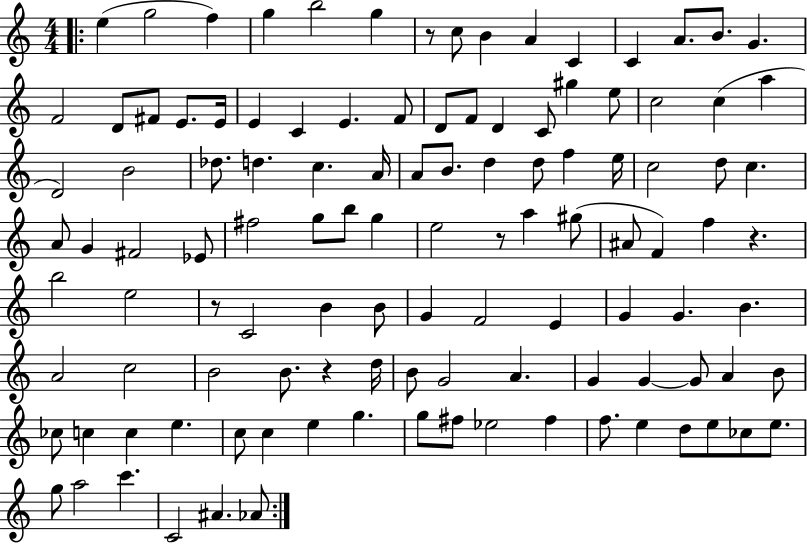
{
  \clef treble
  \numericTimeSignature
  \time 4/4
  \key c \major
  \repeat volta 2 { \bar ".|:" e''4( g''2 f''4) | g''4 b''2 g''4 | r8 c''8 b'4 a'4 c'4 | c'4 a'8. b'8. g'4. | \break f'2 d'8 fis'8 e'8. e'16 | e'4 c'4 e'4. f'8 | d'8 f'8 d'4 c'8 gis''4 e''8 | c''2 c''4( a''4 | \break d'2) b'2 | des''8. d''4. c''4. a'16 | a'8 b'8. d''4 d''8 f''4 e''16 | c''2 d''8 c''4. | \break a'8 g'4 fis'2 ees'8 | fis''2 g''8 b''8 g''4 | e''2 r8 a''4 gis''8( | ais'8 f'4) f''4 r4. | \break b''2 e''2 | r8 c'2 b'4 b'8 | g'4 f'2 e'4 | g'4 g'4. b'4. | \break a'2 c''2 | b'2 b'8. r4 d''16 | b'8 g'2 a'4. | g'4 g'4~ g'8 a'4 b'8 | \break ces''8 c''4 c''4 e''4. | c''8 c''4 e''4 g''4. | g''8 fis''8 ees''2 fis''4 | f''8. e''4 d''8 e''8 ces''8 e''8. | \break g''8 a''2 c'''4. | c'2 ais'4. aes'8 | }
}